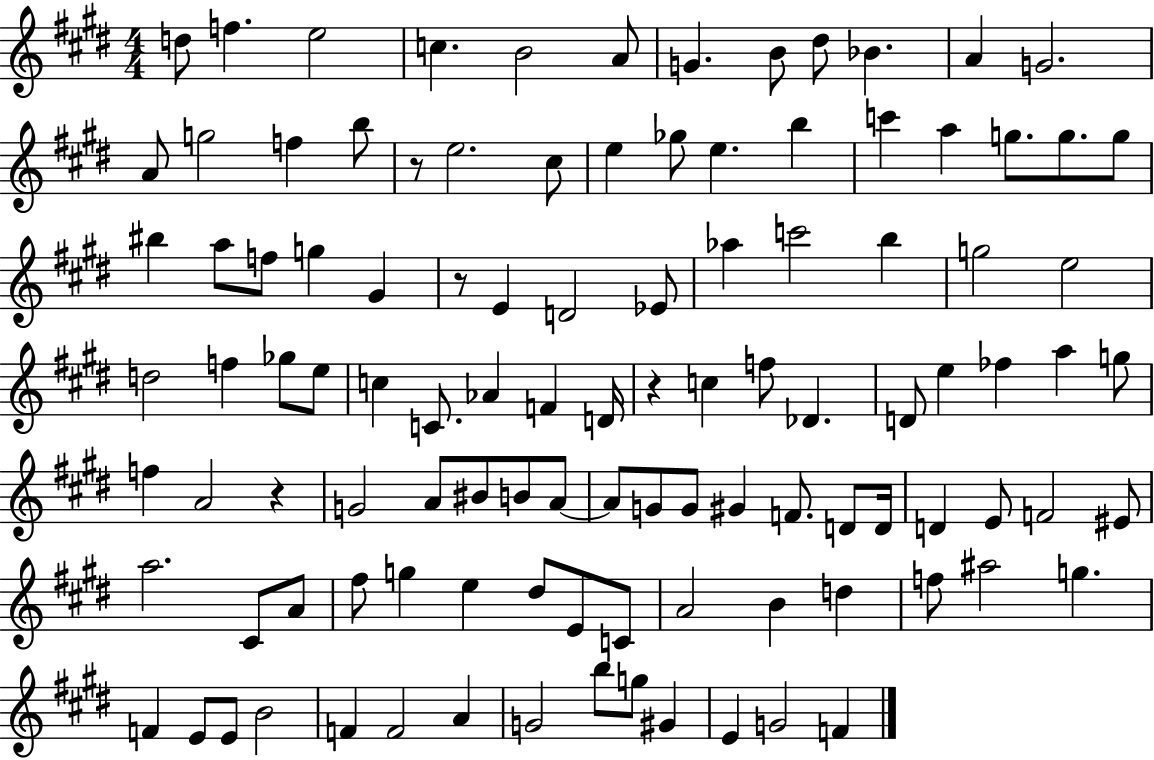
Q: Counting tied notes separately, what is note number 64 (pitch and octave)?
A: A4